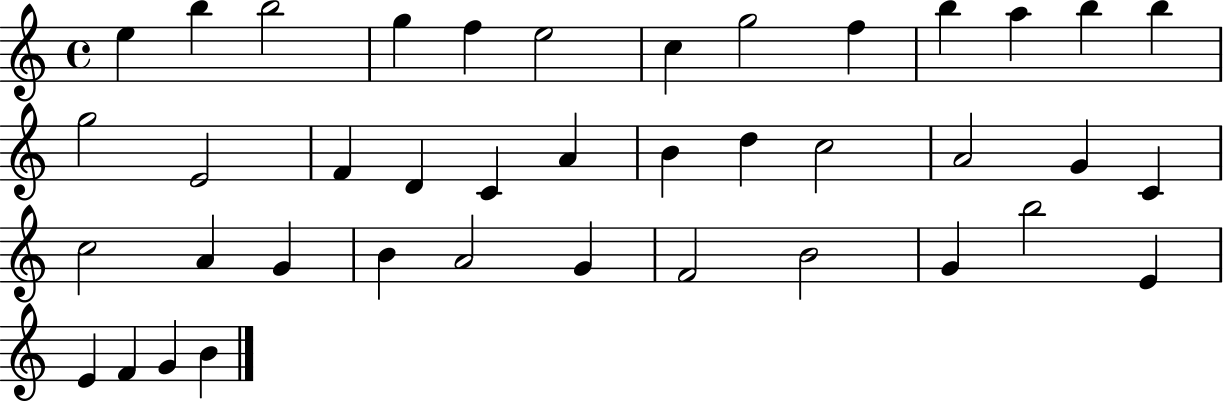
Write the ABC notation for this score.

X:1
T:
M:C
L:1/8
K:C
e2 b2 b4 | g2 f2 e4 | c2 g4 f2 | b2 a2 b2 b2 |
g4 E4 | F2 D2 C2 A2 | B2 d2 c4 | A4 G2 C2 |
c4 A2 G2 | B2 A4 G2 | F4 B4 | G2 b4 E2 |
E2 F2 G2 B2 |]